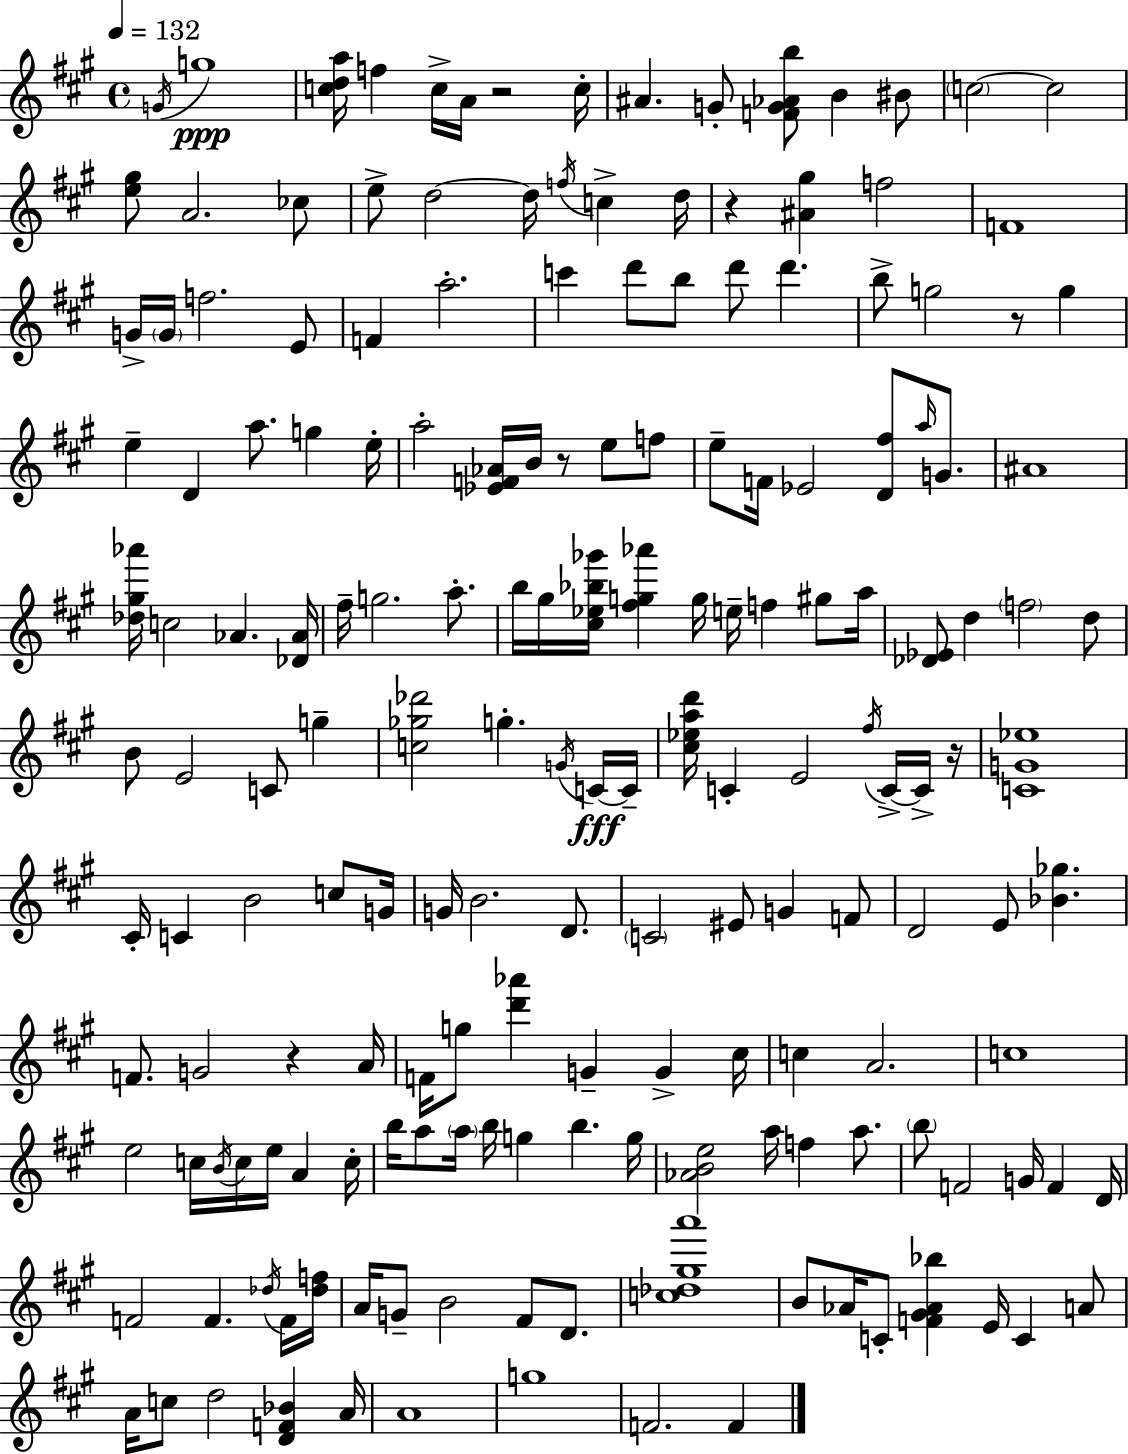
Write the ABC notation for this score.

X:1
T:
M:C
L:1/8
Q:1/4=132
K:A
{/=G/2} !ppp!=g8 | [=cda]/2 =f2 !accent!=c/2 A/2 z4 .=c/2 | ^A3 .=G [=F=G_Ab] B2 ^B | =c4- =c4 |
[eg] A6 _c | !accent!e d4- d/2 {/=f/2} !accent!=c2 d/2 | z2 [^Ag]2 =f4 | =F8 |
!accent!=G/2 =G/2 =f6 E | =F2 .a6 | =c'2 d' b d' d'3 | !accent!b =g4 z =g2 |
!tenuto!e2 D2 a3/2 =g2 .e/2 | .a4 [_E=F_A]/2 B/2 z =e =f | !tenuto!e =F/2 _E4 [D^f] {a/2} =G3/2 | ^A8 |
[_dg_a']/2 =c4 _A3 [_D_A]/2 | !tenuto!f/2 =g6 .a3/2 | b/2 g/2 [c_e_b_g']/2 [f=g_a']2 =g/2 !tenuto!=e/2 =f2 ^g =a/2 | [_D_E] =d2 =f4 =d |
B E4 =C !tenuto!=g2 | [=c_g_d']4 .=g3 {/=G/2} !fff!=C/2- !tenuto!=C/2 | [c_ead']/2 .=C2 =E4 {/f/2} !accent!=C/2- !accent!=C/2 z/2 | [=C=G_e]8 |
.C/2 =C2 B4 =c =G/2 | =G/2 B6 D3/2 | =C4 ^E =G2 =F | D4 E [_B_g]3 |
=F3/2 =G4 z2 A/2 | =F/2 =g [d'_a']2 !tenuto!=G2 !accent!=G2 c/2 | =c2 A6 | =c8 |
e4 =c/2 {/B/2} =c/2 e/2 A2 .=c/2 | b/2 a a/2 b/2 =g2 b3 =g/2 | [_ABe]4 =a/2 =f2 =a3/2 | b =F4 =G/2 =F2 D/2 |
=F4 =F3 {/_d/2} =F/2 [_d=f]/2 | A/2 !tenuto!=G B4 F D3/2 | [=c_dga']8 | B _A/2 .=C [=FG_A_b]2 E/2 =C2 =A |
A/2 =c d4 [D=F_B]2 A/2 | A8 | =g8 | =F6 =F2 |]